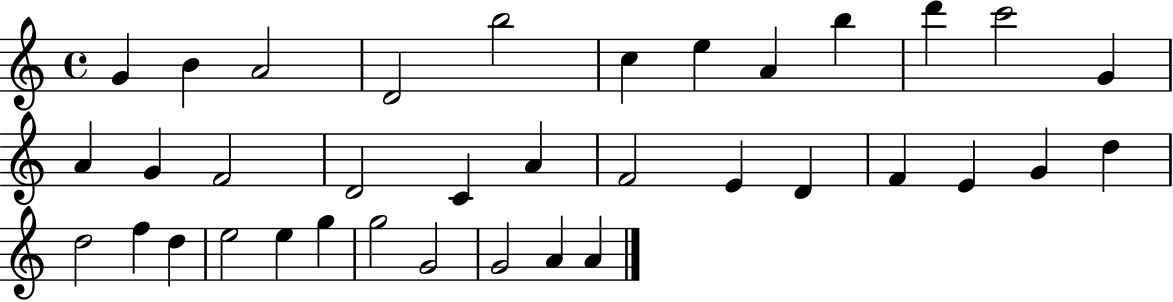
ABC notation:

X:1
T:
M:C
L:1/8
K:C
G2 B2 A4 | D4 b4 | c2 e2 A2 b2 | d'2 c'4 G2 |
A2 G2 F4 | D4 C2 A2 | F4 E2 D2 | F2 E2 G2 d2 |
d4 f2 d2 | e4 e2 g2 | g4 G4 | G4 A2 A2 |]